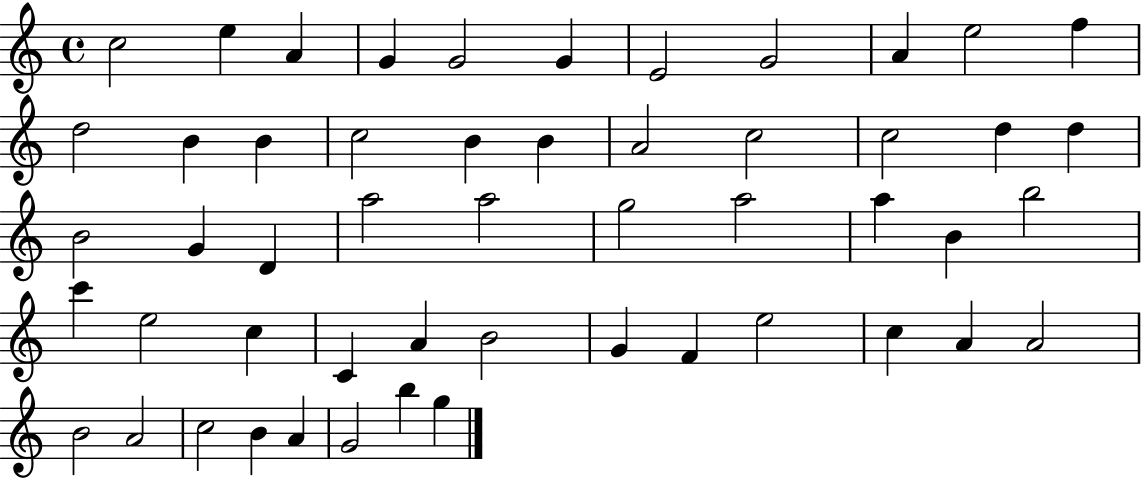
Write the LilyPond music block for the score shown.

{
  \clef treble
  \time 4/4
  \defaultTimeSignature
  \key c \major
  c''2 e''4 a'4 | g'4 g'2 g'4 | e'2 g'2 | a'4 e''2 f''4 | \break d''2 b'4 b'4 | c''2 b'4 b'4 | a'2 c''2 | c''2 d''4 d''4 | \break b'2 g'4 d'4 | a''2 a''2 | g''2 a''2 | a''4 b'4 b''2 | \break c'''4 e''2 c''4 | c'4 a'4 b'2 | g'4 f'4 e''2 | c''4 a'4 a'2 | \break b'2 a'2 | c''2 b'4 a'4 | g'2 b''4 g''4 | \bar "|."
}